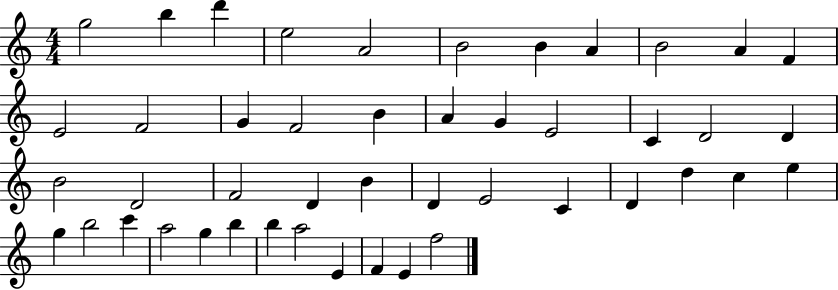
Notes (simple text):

G5/h B5/q D6/q E5/h A4/h B4/h B4/q A4/q B4/h A4/q F4/q E4/h F4/h G4/q F4/h B4/q A4/q G4/q E4/h C4/q D4/h D4/q B4/h D4/h F4/h D4/q B4/q D4/q E4/h C4/q D4/q D5/q C5/q E5/q G5/q B5/h C6/q A5/h G5/q B5/q B5/q A5/h E4/q F4/q E4/q F5/h